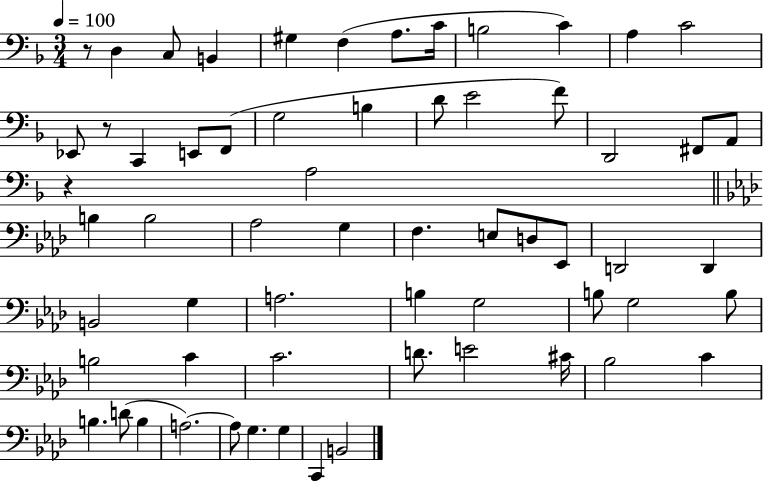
R/e D3/q C3/e B2/q G#3/q F3/q A3/e. C4/s B3/h C4/q A3/q C4/h Eb2/e R/e C2/q E2/e F2/e G3/h B3/q D4/e E4/h F4/e D2/h F#2/e A2/e R/q A3/h B3/q B3/h Ab3/h G3/q F3/q. E3/e D3/e Eb2/e D2/h D2/q B2/h G3/q A3/h. B3/q G3/h B3/e G3/h B3/e B3/h C4/q C4/h. D4/e. E4/h C#4/s Bb3/h C4/q B3/q. D4/e B3/q A3/h. A3/e G3/q. G3/q C2/q B2/h